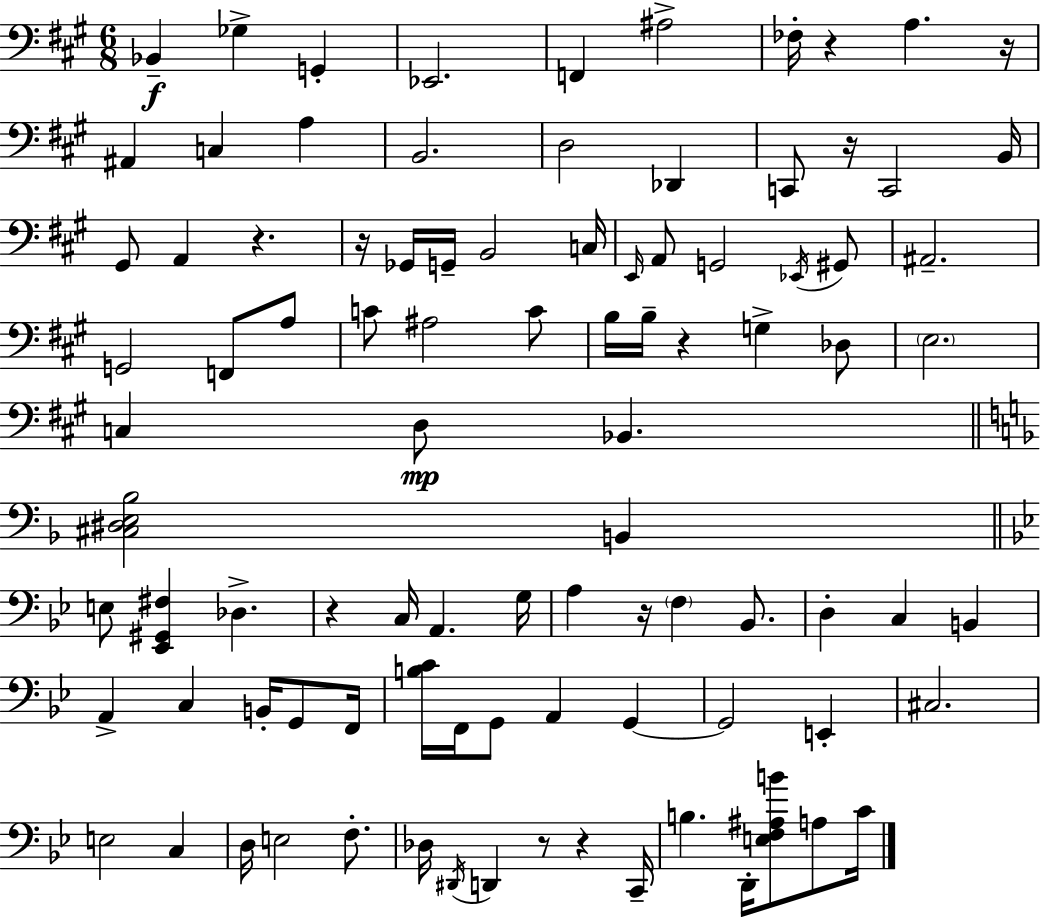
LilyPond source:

{
  \clef bass
  \numericTimeSignature
  \time 6/8
  \key a \major
  bes,4--\f ges4-> g,4-. | ees,2. | f,4 ais2-> | fes16-. r4 a4. r16 | \break ais,4 c4 a4 | b,2. | d2 des,4 | c,8 r16 c,2 b,16 | \break gis,8 a,4 r4. | r16 ges,16 g,16-- b,2 c16 | \grace { e,16 } a,8 g,2 \acciaccatura { ees,16 } gis,8 | ais,2.-- | \break g,2 f,8 a8 | c'8 ais2 c'8 | b16 b16-- r4 g4-> des8 | \parenthesize e2. | \break c4 d8\mp bes,4. | \bar "||" \break \key d \minor <cis dis e bes>2 b,4 | \bar "||" \break \key g \minor e8 <ees, gis, fis>4 des4.-> | r4 c16 a,4. g16 | a4 r16 \parenthesize f4 bes,8. | d4-. c4 b,4 | \break a,4-> c4 b,16-. g,8 f,16 | <b c'>16 f,16 g,8 a,4 g,4~ | g,2 e,4-. | cis2. | \break e2 c4 | d16 e2 f8.-. | des16 \acciaccatura { dis,16 } d,4 r8 r4 c,16-- | b4. d,16-. <e f ais b'>8 a8 c'16 | \break \bar "|."
}